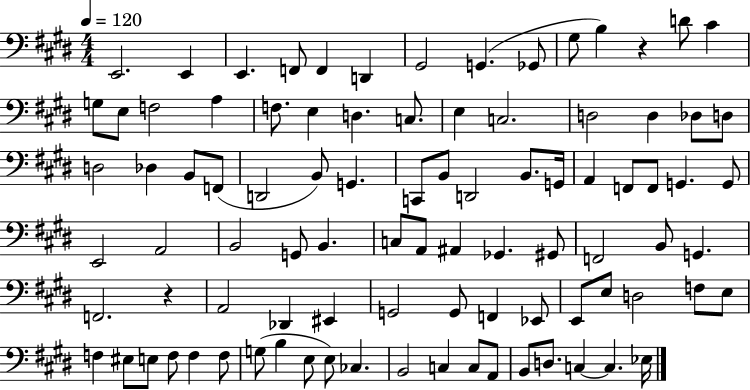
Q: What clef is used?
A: bass